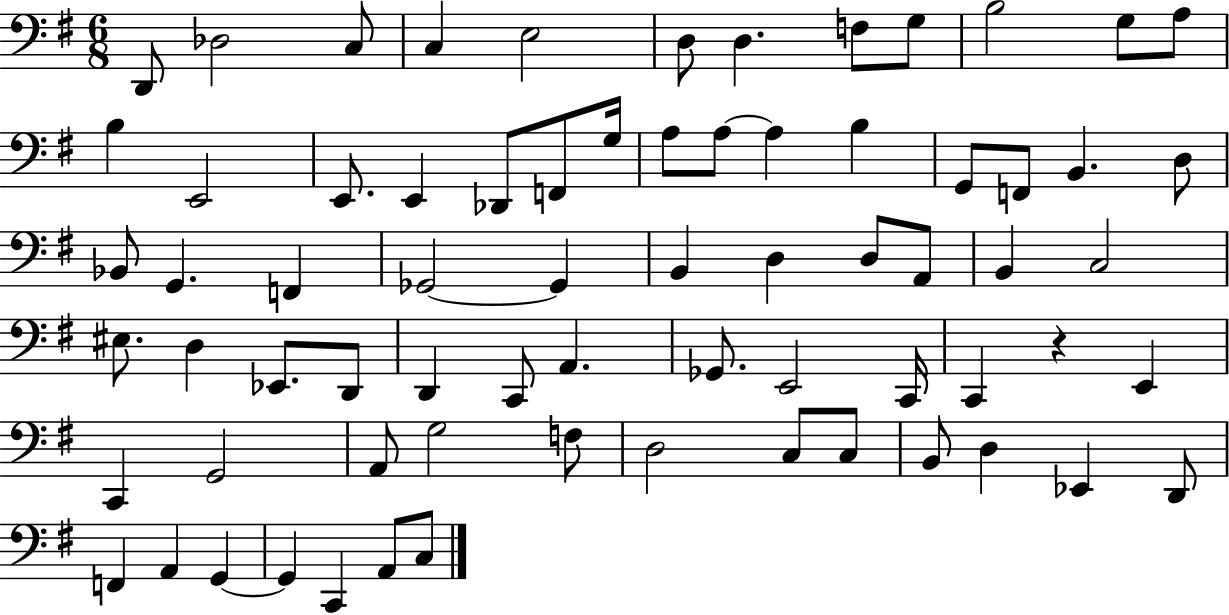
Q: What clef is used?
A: bass